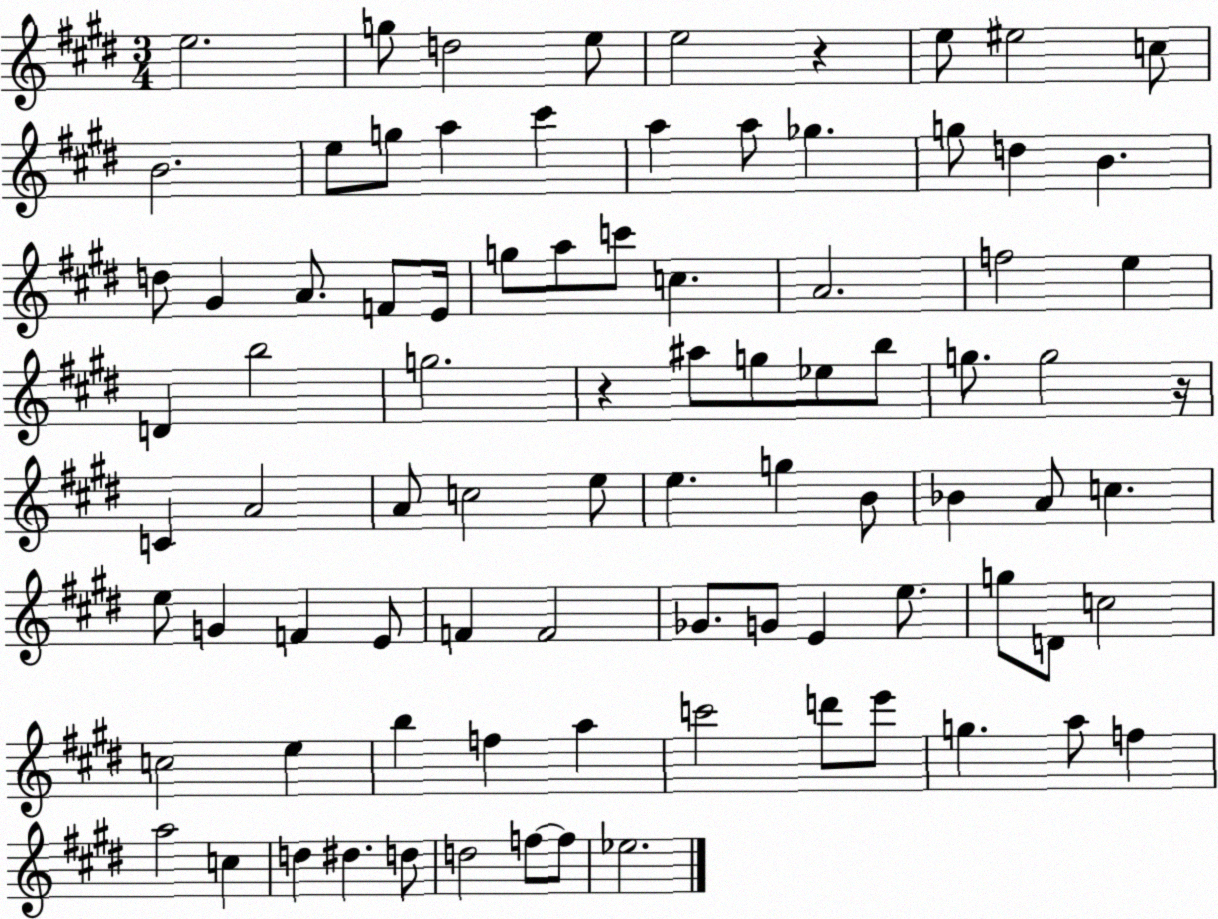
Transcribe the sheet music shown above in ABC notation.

X:1
T:
M:3/4
L:1/8
K:E
e6 | =g =d4 e | e4 z2 | e ^e4 =c |
B6 | e =g a2 c'2 | a2 a _g3 | =g =d2 B3 |
=d G2 A3/2 =F E/2 | =g a =c' =c3 | A6 | =f4 e2 |
=D2 b4 | =g6 | z2 ^a =g _e b | =g3/2 =g4 z/2 |
=C2 A4 | A =c4 e | e3 =g2 B | _B2 A =c3 |
e =G2 =F2 E | =F2 =F4 | _G3/2 =G E2 e3/2 | =g =D =c4 |
=c4 e2 | b2 =f2 a2 | =c'4 =d' e' | =g3 a =f2 |
a4 =c2 | =d2 ^d3 =d | =d4 =f- =f | _e6 |]